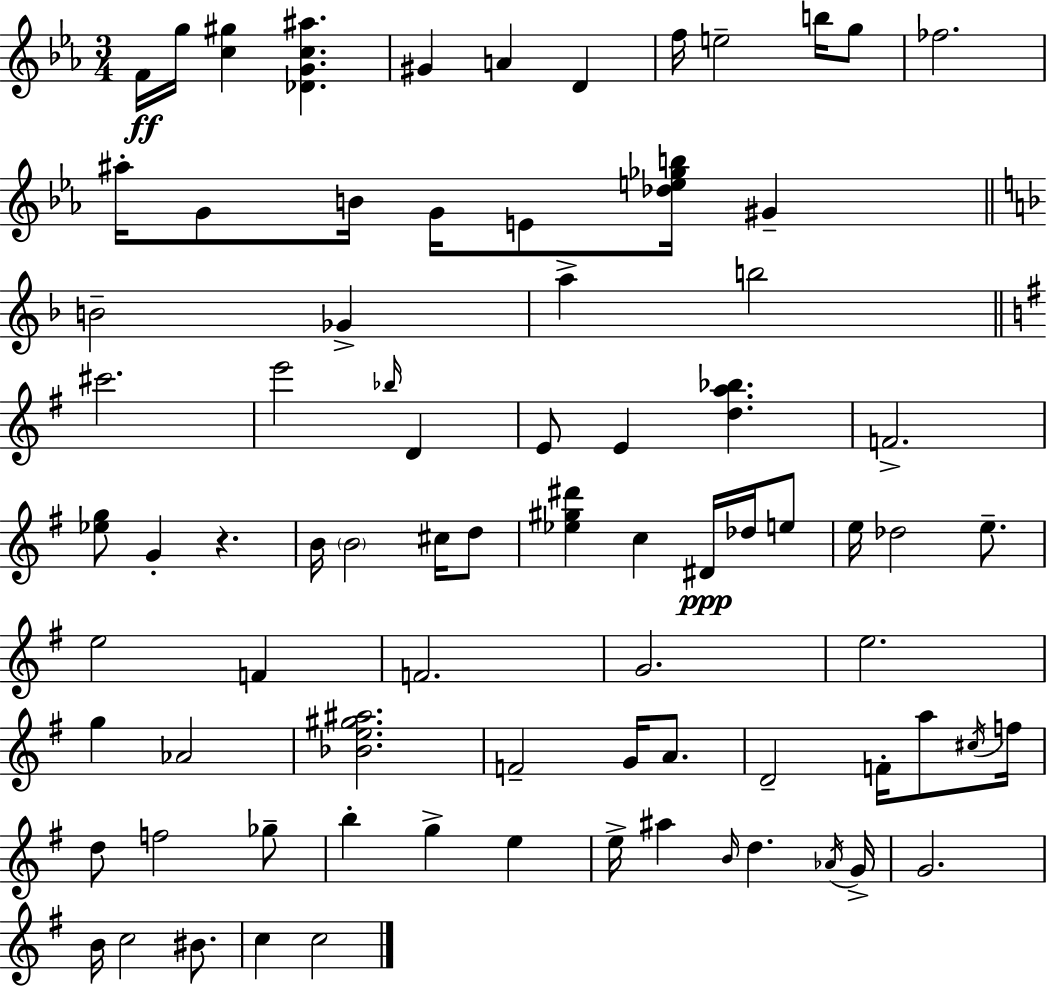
F4/s G5/s [C5,G#5]/q [Db4,G4,C5,A#5]/q. G#4/q A4/q D4/q F5/s E5/h B5/s G5/e Fb5/h. A#5/s G4/e B4/s G4/s E4/e [Db5,E5,Gb5,B5]/s G#4/q B4/h Gb4/q A5/q B5/h C#6/h. E6/h {Bb5/s} D4/q E4/e E4/q [D5,A5,Bb5]/q. F4/h. [Eb5,G5]/e G4/q R/q. B4/s B4/h C#5/s D5/e [Eb5,G#5,D#6]/q C5/q D#4/s Db5/s E5/e E5/s Db5/h E5/e. E5/h F4/q F4/h. G4/h. E5/h. G5/q Ab4/h [Bb4,E5,G#5,A#5]/h. F4/h G4/s A4/e. D4/h F4/s A5/e {C#5/s} F5/s D5/e F5/h Gb5/e B5/q G5/q E5/q E5/s A#5/q {B4/s} D5/q. {Ab4/s} G4/s G4/h. B4/s C5/h B#4/e. C5/q C5/h